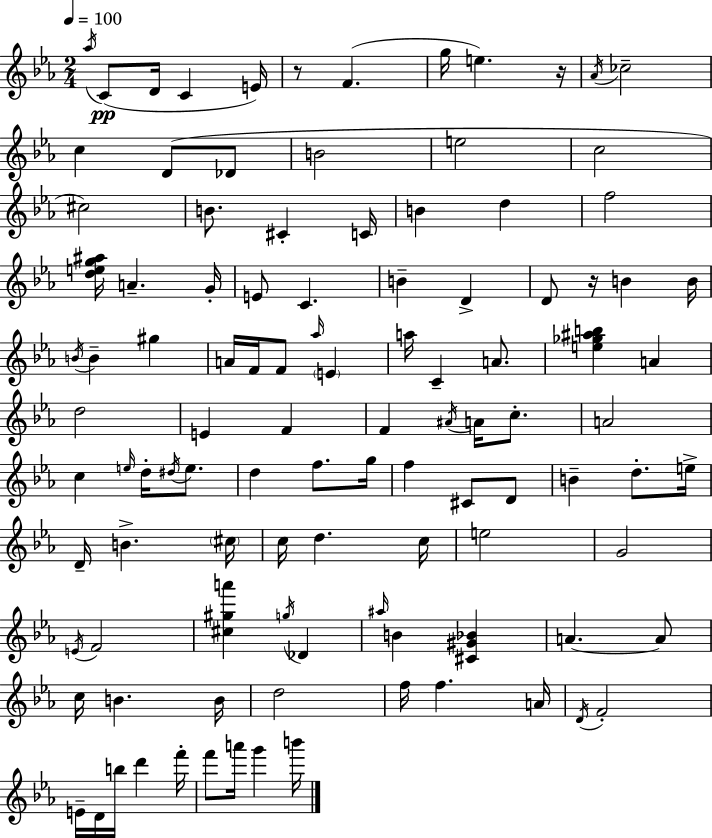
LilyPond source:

{
  \clef treble
  \numericTimeSignature
  \time 2/4
  \key ees \major
  \tempo 4 = 100
  \acciaccatura { aes''16 }(\pp c'8 d'16 c'4 e'16) | r8 f'4.( | g''16 e''4.) r16 | \acciaccatura { aes'16 } ces''2-- | \break c''4 d'8( des'8 | b'2 | e''2 | c''2 | \break cis''2) | b'8. cis'4-. c'16 | b'4 d''4 | f''2 | \break <d'' e'' g'' ais''>16 a'4.-- g'16-. | e'8 c'4. | b'4-- d'4-> | d'8 r16 b'4 b'16 | \break \acciaccatura { b'16 } b'4-- gis''4 | a'16 f'16 f'8 \grace { aes''16 } \parenthesize e'4 | a''16 c'4-- a'8. | <e'' ges'' ais'' b''>4 a'4 | \break d''2 | e'4 f'4 | f'4 \acciaccatura { ais'16 } a'16 c''8.-. | a'2 | \break c''4 \grace { e''16 } d''16-. \acciaccatura { dis''16 } e''8. | d''4 f''8. g''16 | f''4 cis'8 d'8 | b'4-- d''8.-. e''16-> | \break d'16-- b'4.-> \parenthesize cis''16 | c''16 d''4. c''16 | e''2 | g'2 | \break \acciaccatura { e'16 } f'2 | <cis'' gis'' a'''>4 \acciaccatura { g''16 } des'4 | \grace { ais''16 } b'4 <cis' gis' bes'>4 | a'4.~ a'8 | \break c''16 b'4. b'16 | d''2 | f''16 f''4. a'16 | \acciaccatura { d'16 } f'2-. | \break e'16-- d'16 b''16 d'''4 f'''16-. | f'''8 a'''16 g'''4 b'''16 | \bar "|."
}